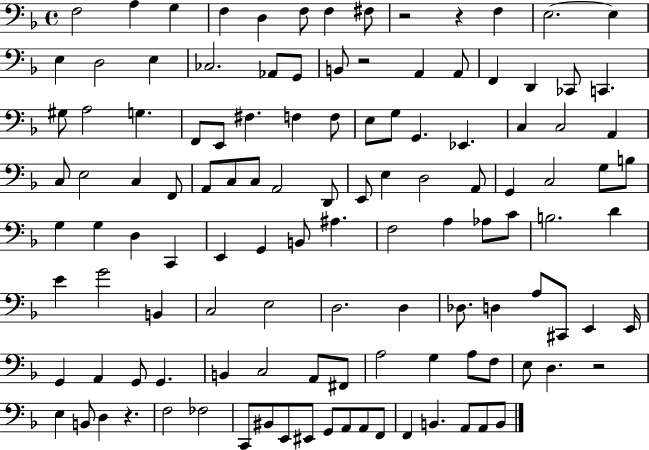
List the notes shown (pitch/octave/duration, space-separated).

F3/h A3/q G3/q F3/q D3/q F3/e F3/q F#3/e R/h R/q F3/q E3/h. E3/q E3/q D3/h E3/q Cb3/h. Ab2/e G2/e B2/e R/h A2/q A2/e F2/q D2/q Cb2/e C2/q. G#3/e A3/h G3/q. F2/e E2/e F#3/q. F3/q F3/e E3/e G3/e G2/q. Eb2/q. C3/q C3/h A2/q C3/e E3/h C3/q F2/e A2/e C3/e C3/e A2/h D2/e E2/e E3/q D3/h A2/e G2/q C3/h G3/e B3/e G3/q G3/q D3/q C2/q E2/q G2/q B2/e A#3/q. F3/h A3/q Ab3/e C4/e B3/h. D4/q E4/q G4/h B2/q C3/h E3/h D3/h. D3/q Db3/e. D3/q A3/e C#2/e E2/q E2/s G2/q A2/q G2/e G2/q. B2/q C3/h A2/e F#2/e A3/h G3/q A3/e F3/e E3/e D3/q. R/h E3/q B2/e D3/q R/q. F3/h Fb3/h C2/e B#2/e E2/e E#2/e G2/e A2/e A2/e F2/e F2/q B2/q. A2/e A2/e B2/e